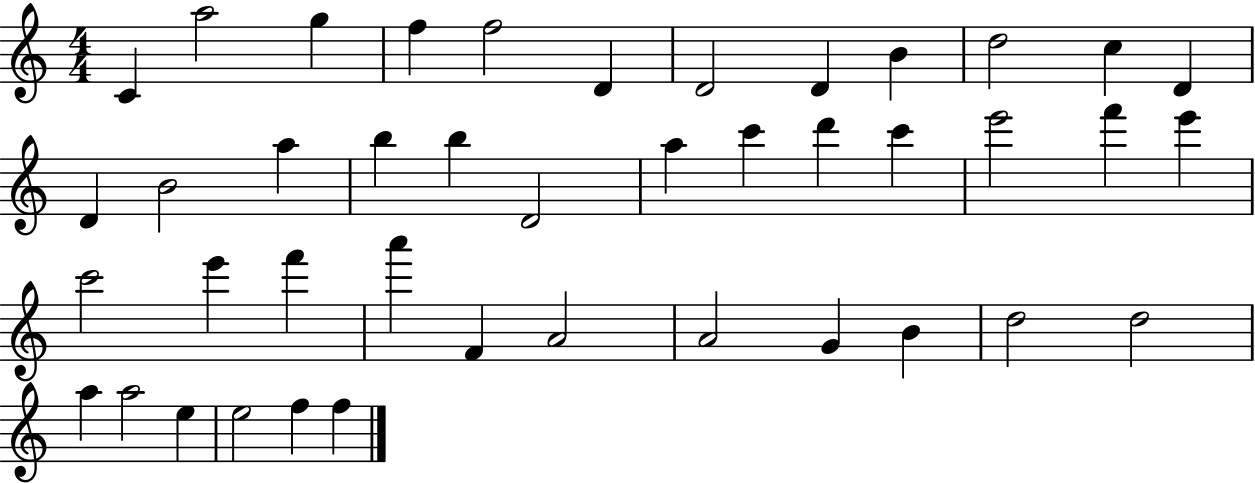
{
  \clef treble
  \numericTimeSignature
  \time 4/4
  \key c \major
  c'4 a''2 g''4 | f''4 f''2 d'4 | d'2 d'4 b'4 | d''2 c''4 d'4 | \break d'4 b'2 a''4 | b''4 b''4 d'2 | a''4 c'''4 d'''4 c'''4 | e'''2 f'''4 e'''4 | \break c'''2 e'''4 f'''4 | a'''4 f'4 a'2 | a'2 g'4 b'4 | d''2 d''2 | \break a''4 a''2 e''4 | e''2 f''4 f''4 | \bar "|."
}